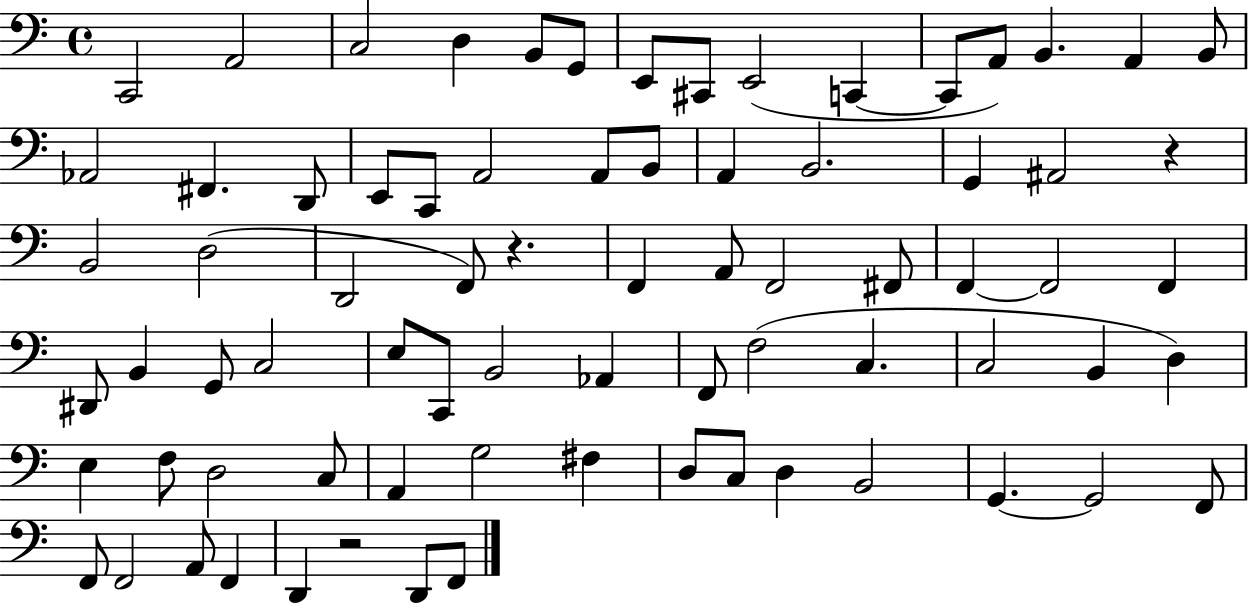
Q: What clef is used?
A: bass